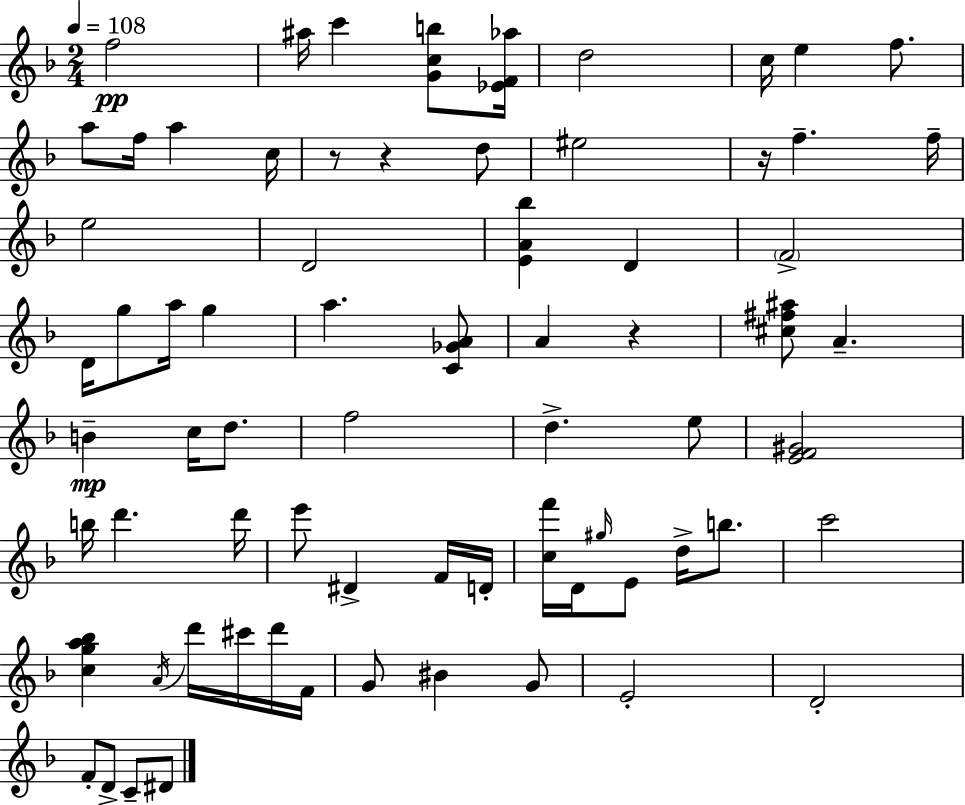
F5/h A#5/s C6/q [G4,C5,B5]/e [Eb4,F4,Ab5]/s D5/h C5/s E5/q F5/e. A5/e F5/s A5/q C5/s R/e R/q D5/e E#5/h R/s F5/q. F5/s E5/h D4/h [E4,A4,Bb5]/q D4/q F4/h D4/s G5/e A5/s G5/q A5/q. [C4,Gb4,A4]/e A4/q R/q [C#5,F#5,A#5]/e A4/q. B4/q C5/s D5/e. F5/h D5/q. E5/e [E4,F4,G#4]/h B5/s D6/q. D6/s E6/e D#4/q F4/s D4/s [C5,F6]/s D4/s {G#5/s} E4/e D5/s B5/e. C6/h [C5,G5,A5,Bb5]/q {A4/s} D6/s C#6/s D6/s F4/s G4/e B#4/q G4/e E4/h D4/h F4/e D4/e C4/e D#4/e